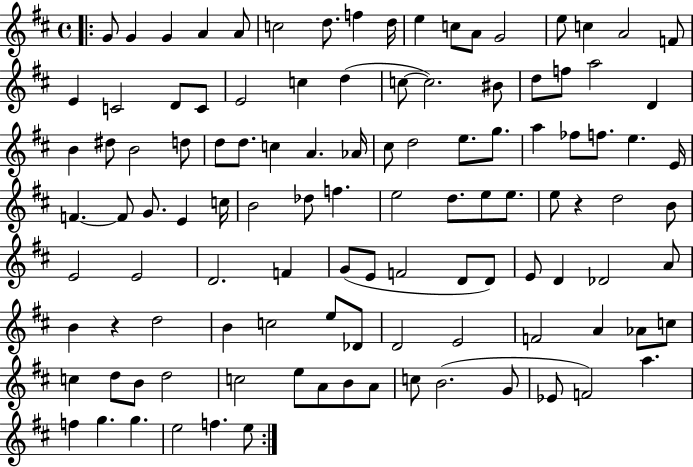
{
  \clef treble
  \time 4/4
  \defaultTimeSignature
  \key d \major
  \repeat volta 2 { \bar ".|:" g'8 g'4 g'4 a'4 a'8 | c''2 d''8. f''4 d''16 | e''4 c''8 a'8 g'2 | e''8 c''4 a'2 f'8 | \break e'4 c'2 d'8 c'8 | e'2 c''4 d''4( | c''8~ c''2.) bis'8 | d''8 f''8 a''2 d'4 | \break b'4 dis''8 b'2 d''8 | d''8 d''8. c''4 a'4. aes'16 | cis''8 d''2 e''8. g''8. | a''4 fes''8 f''8. e''4. e'16 | \break f'4.~ f'8 g'8. e'4 c''16 | b'2 des''8 f''4. | e''2 d''8. e''8 e''8. | e''8 r4 d''2 b'8 | \break e'2 e'2 | d'2. f'4 | g'8( e'8 f'2 d'8 d'8) | e'8 d'4 des'2 a'8 | \break b'4 r4 d''2 | b'4 c''2 e''8 des'8 | d'2 e'2 | f'2 a'4 aes'8 c''8 | \break c''4 d''8 b'8 d''2 | c''2 e''8 a'8 b'8 a'8 | c''8 b'2.( g'8 | ees'8 f'2) a''4. | \break f''4 g''4. g''4. | e''2 f''4. e''8 | }
}